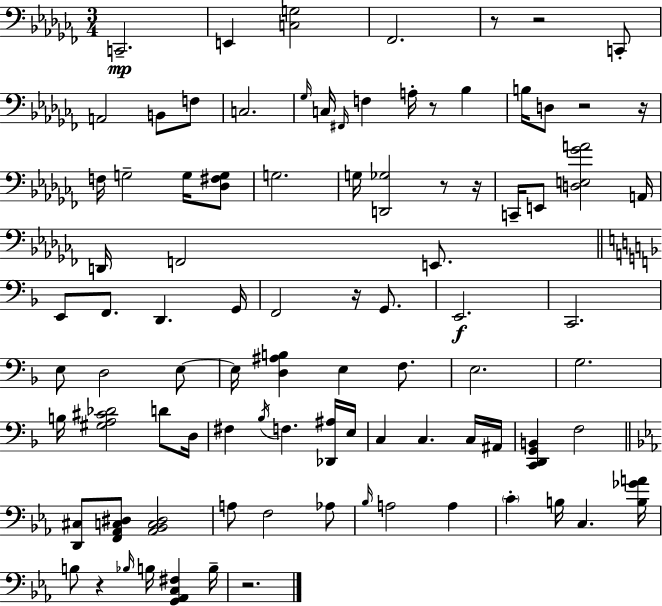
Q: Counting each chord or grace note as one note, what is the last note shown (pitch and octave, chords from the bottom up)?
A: B3